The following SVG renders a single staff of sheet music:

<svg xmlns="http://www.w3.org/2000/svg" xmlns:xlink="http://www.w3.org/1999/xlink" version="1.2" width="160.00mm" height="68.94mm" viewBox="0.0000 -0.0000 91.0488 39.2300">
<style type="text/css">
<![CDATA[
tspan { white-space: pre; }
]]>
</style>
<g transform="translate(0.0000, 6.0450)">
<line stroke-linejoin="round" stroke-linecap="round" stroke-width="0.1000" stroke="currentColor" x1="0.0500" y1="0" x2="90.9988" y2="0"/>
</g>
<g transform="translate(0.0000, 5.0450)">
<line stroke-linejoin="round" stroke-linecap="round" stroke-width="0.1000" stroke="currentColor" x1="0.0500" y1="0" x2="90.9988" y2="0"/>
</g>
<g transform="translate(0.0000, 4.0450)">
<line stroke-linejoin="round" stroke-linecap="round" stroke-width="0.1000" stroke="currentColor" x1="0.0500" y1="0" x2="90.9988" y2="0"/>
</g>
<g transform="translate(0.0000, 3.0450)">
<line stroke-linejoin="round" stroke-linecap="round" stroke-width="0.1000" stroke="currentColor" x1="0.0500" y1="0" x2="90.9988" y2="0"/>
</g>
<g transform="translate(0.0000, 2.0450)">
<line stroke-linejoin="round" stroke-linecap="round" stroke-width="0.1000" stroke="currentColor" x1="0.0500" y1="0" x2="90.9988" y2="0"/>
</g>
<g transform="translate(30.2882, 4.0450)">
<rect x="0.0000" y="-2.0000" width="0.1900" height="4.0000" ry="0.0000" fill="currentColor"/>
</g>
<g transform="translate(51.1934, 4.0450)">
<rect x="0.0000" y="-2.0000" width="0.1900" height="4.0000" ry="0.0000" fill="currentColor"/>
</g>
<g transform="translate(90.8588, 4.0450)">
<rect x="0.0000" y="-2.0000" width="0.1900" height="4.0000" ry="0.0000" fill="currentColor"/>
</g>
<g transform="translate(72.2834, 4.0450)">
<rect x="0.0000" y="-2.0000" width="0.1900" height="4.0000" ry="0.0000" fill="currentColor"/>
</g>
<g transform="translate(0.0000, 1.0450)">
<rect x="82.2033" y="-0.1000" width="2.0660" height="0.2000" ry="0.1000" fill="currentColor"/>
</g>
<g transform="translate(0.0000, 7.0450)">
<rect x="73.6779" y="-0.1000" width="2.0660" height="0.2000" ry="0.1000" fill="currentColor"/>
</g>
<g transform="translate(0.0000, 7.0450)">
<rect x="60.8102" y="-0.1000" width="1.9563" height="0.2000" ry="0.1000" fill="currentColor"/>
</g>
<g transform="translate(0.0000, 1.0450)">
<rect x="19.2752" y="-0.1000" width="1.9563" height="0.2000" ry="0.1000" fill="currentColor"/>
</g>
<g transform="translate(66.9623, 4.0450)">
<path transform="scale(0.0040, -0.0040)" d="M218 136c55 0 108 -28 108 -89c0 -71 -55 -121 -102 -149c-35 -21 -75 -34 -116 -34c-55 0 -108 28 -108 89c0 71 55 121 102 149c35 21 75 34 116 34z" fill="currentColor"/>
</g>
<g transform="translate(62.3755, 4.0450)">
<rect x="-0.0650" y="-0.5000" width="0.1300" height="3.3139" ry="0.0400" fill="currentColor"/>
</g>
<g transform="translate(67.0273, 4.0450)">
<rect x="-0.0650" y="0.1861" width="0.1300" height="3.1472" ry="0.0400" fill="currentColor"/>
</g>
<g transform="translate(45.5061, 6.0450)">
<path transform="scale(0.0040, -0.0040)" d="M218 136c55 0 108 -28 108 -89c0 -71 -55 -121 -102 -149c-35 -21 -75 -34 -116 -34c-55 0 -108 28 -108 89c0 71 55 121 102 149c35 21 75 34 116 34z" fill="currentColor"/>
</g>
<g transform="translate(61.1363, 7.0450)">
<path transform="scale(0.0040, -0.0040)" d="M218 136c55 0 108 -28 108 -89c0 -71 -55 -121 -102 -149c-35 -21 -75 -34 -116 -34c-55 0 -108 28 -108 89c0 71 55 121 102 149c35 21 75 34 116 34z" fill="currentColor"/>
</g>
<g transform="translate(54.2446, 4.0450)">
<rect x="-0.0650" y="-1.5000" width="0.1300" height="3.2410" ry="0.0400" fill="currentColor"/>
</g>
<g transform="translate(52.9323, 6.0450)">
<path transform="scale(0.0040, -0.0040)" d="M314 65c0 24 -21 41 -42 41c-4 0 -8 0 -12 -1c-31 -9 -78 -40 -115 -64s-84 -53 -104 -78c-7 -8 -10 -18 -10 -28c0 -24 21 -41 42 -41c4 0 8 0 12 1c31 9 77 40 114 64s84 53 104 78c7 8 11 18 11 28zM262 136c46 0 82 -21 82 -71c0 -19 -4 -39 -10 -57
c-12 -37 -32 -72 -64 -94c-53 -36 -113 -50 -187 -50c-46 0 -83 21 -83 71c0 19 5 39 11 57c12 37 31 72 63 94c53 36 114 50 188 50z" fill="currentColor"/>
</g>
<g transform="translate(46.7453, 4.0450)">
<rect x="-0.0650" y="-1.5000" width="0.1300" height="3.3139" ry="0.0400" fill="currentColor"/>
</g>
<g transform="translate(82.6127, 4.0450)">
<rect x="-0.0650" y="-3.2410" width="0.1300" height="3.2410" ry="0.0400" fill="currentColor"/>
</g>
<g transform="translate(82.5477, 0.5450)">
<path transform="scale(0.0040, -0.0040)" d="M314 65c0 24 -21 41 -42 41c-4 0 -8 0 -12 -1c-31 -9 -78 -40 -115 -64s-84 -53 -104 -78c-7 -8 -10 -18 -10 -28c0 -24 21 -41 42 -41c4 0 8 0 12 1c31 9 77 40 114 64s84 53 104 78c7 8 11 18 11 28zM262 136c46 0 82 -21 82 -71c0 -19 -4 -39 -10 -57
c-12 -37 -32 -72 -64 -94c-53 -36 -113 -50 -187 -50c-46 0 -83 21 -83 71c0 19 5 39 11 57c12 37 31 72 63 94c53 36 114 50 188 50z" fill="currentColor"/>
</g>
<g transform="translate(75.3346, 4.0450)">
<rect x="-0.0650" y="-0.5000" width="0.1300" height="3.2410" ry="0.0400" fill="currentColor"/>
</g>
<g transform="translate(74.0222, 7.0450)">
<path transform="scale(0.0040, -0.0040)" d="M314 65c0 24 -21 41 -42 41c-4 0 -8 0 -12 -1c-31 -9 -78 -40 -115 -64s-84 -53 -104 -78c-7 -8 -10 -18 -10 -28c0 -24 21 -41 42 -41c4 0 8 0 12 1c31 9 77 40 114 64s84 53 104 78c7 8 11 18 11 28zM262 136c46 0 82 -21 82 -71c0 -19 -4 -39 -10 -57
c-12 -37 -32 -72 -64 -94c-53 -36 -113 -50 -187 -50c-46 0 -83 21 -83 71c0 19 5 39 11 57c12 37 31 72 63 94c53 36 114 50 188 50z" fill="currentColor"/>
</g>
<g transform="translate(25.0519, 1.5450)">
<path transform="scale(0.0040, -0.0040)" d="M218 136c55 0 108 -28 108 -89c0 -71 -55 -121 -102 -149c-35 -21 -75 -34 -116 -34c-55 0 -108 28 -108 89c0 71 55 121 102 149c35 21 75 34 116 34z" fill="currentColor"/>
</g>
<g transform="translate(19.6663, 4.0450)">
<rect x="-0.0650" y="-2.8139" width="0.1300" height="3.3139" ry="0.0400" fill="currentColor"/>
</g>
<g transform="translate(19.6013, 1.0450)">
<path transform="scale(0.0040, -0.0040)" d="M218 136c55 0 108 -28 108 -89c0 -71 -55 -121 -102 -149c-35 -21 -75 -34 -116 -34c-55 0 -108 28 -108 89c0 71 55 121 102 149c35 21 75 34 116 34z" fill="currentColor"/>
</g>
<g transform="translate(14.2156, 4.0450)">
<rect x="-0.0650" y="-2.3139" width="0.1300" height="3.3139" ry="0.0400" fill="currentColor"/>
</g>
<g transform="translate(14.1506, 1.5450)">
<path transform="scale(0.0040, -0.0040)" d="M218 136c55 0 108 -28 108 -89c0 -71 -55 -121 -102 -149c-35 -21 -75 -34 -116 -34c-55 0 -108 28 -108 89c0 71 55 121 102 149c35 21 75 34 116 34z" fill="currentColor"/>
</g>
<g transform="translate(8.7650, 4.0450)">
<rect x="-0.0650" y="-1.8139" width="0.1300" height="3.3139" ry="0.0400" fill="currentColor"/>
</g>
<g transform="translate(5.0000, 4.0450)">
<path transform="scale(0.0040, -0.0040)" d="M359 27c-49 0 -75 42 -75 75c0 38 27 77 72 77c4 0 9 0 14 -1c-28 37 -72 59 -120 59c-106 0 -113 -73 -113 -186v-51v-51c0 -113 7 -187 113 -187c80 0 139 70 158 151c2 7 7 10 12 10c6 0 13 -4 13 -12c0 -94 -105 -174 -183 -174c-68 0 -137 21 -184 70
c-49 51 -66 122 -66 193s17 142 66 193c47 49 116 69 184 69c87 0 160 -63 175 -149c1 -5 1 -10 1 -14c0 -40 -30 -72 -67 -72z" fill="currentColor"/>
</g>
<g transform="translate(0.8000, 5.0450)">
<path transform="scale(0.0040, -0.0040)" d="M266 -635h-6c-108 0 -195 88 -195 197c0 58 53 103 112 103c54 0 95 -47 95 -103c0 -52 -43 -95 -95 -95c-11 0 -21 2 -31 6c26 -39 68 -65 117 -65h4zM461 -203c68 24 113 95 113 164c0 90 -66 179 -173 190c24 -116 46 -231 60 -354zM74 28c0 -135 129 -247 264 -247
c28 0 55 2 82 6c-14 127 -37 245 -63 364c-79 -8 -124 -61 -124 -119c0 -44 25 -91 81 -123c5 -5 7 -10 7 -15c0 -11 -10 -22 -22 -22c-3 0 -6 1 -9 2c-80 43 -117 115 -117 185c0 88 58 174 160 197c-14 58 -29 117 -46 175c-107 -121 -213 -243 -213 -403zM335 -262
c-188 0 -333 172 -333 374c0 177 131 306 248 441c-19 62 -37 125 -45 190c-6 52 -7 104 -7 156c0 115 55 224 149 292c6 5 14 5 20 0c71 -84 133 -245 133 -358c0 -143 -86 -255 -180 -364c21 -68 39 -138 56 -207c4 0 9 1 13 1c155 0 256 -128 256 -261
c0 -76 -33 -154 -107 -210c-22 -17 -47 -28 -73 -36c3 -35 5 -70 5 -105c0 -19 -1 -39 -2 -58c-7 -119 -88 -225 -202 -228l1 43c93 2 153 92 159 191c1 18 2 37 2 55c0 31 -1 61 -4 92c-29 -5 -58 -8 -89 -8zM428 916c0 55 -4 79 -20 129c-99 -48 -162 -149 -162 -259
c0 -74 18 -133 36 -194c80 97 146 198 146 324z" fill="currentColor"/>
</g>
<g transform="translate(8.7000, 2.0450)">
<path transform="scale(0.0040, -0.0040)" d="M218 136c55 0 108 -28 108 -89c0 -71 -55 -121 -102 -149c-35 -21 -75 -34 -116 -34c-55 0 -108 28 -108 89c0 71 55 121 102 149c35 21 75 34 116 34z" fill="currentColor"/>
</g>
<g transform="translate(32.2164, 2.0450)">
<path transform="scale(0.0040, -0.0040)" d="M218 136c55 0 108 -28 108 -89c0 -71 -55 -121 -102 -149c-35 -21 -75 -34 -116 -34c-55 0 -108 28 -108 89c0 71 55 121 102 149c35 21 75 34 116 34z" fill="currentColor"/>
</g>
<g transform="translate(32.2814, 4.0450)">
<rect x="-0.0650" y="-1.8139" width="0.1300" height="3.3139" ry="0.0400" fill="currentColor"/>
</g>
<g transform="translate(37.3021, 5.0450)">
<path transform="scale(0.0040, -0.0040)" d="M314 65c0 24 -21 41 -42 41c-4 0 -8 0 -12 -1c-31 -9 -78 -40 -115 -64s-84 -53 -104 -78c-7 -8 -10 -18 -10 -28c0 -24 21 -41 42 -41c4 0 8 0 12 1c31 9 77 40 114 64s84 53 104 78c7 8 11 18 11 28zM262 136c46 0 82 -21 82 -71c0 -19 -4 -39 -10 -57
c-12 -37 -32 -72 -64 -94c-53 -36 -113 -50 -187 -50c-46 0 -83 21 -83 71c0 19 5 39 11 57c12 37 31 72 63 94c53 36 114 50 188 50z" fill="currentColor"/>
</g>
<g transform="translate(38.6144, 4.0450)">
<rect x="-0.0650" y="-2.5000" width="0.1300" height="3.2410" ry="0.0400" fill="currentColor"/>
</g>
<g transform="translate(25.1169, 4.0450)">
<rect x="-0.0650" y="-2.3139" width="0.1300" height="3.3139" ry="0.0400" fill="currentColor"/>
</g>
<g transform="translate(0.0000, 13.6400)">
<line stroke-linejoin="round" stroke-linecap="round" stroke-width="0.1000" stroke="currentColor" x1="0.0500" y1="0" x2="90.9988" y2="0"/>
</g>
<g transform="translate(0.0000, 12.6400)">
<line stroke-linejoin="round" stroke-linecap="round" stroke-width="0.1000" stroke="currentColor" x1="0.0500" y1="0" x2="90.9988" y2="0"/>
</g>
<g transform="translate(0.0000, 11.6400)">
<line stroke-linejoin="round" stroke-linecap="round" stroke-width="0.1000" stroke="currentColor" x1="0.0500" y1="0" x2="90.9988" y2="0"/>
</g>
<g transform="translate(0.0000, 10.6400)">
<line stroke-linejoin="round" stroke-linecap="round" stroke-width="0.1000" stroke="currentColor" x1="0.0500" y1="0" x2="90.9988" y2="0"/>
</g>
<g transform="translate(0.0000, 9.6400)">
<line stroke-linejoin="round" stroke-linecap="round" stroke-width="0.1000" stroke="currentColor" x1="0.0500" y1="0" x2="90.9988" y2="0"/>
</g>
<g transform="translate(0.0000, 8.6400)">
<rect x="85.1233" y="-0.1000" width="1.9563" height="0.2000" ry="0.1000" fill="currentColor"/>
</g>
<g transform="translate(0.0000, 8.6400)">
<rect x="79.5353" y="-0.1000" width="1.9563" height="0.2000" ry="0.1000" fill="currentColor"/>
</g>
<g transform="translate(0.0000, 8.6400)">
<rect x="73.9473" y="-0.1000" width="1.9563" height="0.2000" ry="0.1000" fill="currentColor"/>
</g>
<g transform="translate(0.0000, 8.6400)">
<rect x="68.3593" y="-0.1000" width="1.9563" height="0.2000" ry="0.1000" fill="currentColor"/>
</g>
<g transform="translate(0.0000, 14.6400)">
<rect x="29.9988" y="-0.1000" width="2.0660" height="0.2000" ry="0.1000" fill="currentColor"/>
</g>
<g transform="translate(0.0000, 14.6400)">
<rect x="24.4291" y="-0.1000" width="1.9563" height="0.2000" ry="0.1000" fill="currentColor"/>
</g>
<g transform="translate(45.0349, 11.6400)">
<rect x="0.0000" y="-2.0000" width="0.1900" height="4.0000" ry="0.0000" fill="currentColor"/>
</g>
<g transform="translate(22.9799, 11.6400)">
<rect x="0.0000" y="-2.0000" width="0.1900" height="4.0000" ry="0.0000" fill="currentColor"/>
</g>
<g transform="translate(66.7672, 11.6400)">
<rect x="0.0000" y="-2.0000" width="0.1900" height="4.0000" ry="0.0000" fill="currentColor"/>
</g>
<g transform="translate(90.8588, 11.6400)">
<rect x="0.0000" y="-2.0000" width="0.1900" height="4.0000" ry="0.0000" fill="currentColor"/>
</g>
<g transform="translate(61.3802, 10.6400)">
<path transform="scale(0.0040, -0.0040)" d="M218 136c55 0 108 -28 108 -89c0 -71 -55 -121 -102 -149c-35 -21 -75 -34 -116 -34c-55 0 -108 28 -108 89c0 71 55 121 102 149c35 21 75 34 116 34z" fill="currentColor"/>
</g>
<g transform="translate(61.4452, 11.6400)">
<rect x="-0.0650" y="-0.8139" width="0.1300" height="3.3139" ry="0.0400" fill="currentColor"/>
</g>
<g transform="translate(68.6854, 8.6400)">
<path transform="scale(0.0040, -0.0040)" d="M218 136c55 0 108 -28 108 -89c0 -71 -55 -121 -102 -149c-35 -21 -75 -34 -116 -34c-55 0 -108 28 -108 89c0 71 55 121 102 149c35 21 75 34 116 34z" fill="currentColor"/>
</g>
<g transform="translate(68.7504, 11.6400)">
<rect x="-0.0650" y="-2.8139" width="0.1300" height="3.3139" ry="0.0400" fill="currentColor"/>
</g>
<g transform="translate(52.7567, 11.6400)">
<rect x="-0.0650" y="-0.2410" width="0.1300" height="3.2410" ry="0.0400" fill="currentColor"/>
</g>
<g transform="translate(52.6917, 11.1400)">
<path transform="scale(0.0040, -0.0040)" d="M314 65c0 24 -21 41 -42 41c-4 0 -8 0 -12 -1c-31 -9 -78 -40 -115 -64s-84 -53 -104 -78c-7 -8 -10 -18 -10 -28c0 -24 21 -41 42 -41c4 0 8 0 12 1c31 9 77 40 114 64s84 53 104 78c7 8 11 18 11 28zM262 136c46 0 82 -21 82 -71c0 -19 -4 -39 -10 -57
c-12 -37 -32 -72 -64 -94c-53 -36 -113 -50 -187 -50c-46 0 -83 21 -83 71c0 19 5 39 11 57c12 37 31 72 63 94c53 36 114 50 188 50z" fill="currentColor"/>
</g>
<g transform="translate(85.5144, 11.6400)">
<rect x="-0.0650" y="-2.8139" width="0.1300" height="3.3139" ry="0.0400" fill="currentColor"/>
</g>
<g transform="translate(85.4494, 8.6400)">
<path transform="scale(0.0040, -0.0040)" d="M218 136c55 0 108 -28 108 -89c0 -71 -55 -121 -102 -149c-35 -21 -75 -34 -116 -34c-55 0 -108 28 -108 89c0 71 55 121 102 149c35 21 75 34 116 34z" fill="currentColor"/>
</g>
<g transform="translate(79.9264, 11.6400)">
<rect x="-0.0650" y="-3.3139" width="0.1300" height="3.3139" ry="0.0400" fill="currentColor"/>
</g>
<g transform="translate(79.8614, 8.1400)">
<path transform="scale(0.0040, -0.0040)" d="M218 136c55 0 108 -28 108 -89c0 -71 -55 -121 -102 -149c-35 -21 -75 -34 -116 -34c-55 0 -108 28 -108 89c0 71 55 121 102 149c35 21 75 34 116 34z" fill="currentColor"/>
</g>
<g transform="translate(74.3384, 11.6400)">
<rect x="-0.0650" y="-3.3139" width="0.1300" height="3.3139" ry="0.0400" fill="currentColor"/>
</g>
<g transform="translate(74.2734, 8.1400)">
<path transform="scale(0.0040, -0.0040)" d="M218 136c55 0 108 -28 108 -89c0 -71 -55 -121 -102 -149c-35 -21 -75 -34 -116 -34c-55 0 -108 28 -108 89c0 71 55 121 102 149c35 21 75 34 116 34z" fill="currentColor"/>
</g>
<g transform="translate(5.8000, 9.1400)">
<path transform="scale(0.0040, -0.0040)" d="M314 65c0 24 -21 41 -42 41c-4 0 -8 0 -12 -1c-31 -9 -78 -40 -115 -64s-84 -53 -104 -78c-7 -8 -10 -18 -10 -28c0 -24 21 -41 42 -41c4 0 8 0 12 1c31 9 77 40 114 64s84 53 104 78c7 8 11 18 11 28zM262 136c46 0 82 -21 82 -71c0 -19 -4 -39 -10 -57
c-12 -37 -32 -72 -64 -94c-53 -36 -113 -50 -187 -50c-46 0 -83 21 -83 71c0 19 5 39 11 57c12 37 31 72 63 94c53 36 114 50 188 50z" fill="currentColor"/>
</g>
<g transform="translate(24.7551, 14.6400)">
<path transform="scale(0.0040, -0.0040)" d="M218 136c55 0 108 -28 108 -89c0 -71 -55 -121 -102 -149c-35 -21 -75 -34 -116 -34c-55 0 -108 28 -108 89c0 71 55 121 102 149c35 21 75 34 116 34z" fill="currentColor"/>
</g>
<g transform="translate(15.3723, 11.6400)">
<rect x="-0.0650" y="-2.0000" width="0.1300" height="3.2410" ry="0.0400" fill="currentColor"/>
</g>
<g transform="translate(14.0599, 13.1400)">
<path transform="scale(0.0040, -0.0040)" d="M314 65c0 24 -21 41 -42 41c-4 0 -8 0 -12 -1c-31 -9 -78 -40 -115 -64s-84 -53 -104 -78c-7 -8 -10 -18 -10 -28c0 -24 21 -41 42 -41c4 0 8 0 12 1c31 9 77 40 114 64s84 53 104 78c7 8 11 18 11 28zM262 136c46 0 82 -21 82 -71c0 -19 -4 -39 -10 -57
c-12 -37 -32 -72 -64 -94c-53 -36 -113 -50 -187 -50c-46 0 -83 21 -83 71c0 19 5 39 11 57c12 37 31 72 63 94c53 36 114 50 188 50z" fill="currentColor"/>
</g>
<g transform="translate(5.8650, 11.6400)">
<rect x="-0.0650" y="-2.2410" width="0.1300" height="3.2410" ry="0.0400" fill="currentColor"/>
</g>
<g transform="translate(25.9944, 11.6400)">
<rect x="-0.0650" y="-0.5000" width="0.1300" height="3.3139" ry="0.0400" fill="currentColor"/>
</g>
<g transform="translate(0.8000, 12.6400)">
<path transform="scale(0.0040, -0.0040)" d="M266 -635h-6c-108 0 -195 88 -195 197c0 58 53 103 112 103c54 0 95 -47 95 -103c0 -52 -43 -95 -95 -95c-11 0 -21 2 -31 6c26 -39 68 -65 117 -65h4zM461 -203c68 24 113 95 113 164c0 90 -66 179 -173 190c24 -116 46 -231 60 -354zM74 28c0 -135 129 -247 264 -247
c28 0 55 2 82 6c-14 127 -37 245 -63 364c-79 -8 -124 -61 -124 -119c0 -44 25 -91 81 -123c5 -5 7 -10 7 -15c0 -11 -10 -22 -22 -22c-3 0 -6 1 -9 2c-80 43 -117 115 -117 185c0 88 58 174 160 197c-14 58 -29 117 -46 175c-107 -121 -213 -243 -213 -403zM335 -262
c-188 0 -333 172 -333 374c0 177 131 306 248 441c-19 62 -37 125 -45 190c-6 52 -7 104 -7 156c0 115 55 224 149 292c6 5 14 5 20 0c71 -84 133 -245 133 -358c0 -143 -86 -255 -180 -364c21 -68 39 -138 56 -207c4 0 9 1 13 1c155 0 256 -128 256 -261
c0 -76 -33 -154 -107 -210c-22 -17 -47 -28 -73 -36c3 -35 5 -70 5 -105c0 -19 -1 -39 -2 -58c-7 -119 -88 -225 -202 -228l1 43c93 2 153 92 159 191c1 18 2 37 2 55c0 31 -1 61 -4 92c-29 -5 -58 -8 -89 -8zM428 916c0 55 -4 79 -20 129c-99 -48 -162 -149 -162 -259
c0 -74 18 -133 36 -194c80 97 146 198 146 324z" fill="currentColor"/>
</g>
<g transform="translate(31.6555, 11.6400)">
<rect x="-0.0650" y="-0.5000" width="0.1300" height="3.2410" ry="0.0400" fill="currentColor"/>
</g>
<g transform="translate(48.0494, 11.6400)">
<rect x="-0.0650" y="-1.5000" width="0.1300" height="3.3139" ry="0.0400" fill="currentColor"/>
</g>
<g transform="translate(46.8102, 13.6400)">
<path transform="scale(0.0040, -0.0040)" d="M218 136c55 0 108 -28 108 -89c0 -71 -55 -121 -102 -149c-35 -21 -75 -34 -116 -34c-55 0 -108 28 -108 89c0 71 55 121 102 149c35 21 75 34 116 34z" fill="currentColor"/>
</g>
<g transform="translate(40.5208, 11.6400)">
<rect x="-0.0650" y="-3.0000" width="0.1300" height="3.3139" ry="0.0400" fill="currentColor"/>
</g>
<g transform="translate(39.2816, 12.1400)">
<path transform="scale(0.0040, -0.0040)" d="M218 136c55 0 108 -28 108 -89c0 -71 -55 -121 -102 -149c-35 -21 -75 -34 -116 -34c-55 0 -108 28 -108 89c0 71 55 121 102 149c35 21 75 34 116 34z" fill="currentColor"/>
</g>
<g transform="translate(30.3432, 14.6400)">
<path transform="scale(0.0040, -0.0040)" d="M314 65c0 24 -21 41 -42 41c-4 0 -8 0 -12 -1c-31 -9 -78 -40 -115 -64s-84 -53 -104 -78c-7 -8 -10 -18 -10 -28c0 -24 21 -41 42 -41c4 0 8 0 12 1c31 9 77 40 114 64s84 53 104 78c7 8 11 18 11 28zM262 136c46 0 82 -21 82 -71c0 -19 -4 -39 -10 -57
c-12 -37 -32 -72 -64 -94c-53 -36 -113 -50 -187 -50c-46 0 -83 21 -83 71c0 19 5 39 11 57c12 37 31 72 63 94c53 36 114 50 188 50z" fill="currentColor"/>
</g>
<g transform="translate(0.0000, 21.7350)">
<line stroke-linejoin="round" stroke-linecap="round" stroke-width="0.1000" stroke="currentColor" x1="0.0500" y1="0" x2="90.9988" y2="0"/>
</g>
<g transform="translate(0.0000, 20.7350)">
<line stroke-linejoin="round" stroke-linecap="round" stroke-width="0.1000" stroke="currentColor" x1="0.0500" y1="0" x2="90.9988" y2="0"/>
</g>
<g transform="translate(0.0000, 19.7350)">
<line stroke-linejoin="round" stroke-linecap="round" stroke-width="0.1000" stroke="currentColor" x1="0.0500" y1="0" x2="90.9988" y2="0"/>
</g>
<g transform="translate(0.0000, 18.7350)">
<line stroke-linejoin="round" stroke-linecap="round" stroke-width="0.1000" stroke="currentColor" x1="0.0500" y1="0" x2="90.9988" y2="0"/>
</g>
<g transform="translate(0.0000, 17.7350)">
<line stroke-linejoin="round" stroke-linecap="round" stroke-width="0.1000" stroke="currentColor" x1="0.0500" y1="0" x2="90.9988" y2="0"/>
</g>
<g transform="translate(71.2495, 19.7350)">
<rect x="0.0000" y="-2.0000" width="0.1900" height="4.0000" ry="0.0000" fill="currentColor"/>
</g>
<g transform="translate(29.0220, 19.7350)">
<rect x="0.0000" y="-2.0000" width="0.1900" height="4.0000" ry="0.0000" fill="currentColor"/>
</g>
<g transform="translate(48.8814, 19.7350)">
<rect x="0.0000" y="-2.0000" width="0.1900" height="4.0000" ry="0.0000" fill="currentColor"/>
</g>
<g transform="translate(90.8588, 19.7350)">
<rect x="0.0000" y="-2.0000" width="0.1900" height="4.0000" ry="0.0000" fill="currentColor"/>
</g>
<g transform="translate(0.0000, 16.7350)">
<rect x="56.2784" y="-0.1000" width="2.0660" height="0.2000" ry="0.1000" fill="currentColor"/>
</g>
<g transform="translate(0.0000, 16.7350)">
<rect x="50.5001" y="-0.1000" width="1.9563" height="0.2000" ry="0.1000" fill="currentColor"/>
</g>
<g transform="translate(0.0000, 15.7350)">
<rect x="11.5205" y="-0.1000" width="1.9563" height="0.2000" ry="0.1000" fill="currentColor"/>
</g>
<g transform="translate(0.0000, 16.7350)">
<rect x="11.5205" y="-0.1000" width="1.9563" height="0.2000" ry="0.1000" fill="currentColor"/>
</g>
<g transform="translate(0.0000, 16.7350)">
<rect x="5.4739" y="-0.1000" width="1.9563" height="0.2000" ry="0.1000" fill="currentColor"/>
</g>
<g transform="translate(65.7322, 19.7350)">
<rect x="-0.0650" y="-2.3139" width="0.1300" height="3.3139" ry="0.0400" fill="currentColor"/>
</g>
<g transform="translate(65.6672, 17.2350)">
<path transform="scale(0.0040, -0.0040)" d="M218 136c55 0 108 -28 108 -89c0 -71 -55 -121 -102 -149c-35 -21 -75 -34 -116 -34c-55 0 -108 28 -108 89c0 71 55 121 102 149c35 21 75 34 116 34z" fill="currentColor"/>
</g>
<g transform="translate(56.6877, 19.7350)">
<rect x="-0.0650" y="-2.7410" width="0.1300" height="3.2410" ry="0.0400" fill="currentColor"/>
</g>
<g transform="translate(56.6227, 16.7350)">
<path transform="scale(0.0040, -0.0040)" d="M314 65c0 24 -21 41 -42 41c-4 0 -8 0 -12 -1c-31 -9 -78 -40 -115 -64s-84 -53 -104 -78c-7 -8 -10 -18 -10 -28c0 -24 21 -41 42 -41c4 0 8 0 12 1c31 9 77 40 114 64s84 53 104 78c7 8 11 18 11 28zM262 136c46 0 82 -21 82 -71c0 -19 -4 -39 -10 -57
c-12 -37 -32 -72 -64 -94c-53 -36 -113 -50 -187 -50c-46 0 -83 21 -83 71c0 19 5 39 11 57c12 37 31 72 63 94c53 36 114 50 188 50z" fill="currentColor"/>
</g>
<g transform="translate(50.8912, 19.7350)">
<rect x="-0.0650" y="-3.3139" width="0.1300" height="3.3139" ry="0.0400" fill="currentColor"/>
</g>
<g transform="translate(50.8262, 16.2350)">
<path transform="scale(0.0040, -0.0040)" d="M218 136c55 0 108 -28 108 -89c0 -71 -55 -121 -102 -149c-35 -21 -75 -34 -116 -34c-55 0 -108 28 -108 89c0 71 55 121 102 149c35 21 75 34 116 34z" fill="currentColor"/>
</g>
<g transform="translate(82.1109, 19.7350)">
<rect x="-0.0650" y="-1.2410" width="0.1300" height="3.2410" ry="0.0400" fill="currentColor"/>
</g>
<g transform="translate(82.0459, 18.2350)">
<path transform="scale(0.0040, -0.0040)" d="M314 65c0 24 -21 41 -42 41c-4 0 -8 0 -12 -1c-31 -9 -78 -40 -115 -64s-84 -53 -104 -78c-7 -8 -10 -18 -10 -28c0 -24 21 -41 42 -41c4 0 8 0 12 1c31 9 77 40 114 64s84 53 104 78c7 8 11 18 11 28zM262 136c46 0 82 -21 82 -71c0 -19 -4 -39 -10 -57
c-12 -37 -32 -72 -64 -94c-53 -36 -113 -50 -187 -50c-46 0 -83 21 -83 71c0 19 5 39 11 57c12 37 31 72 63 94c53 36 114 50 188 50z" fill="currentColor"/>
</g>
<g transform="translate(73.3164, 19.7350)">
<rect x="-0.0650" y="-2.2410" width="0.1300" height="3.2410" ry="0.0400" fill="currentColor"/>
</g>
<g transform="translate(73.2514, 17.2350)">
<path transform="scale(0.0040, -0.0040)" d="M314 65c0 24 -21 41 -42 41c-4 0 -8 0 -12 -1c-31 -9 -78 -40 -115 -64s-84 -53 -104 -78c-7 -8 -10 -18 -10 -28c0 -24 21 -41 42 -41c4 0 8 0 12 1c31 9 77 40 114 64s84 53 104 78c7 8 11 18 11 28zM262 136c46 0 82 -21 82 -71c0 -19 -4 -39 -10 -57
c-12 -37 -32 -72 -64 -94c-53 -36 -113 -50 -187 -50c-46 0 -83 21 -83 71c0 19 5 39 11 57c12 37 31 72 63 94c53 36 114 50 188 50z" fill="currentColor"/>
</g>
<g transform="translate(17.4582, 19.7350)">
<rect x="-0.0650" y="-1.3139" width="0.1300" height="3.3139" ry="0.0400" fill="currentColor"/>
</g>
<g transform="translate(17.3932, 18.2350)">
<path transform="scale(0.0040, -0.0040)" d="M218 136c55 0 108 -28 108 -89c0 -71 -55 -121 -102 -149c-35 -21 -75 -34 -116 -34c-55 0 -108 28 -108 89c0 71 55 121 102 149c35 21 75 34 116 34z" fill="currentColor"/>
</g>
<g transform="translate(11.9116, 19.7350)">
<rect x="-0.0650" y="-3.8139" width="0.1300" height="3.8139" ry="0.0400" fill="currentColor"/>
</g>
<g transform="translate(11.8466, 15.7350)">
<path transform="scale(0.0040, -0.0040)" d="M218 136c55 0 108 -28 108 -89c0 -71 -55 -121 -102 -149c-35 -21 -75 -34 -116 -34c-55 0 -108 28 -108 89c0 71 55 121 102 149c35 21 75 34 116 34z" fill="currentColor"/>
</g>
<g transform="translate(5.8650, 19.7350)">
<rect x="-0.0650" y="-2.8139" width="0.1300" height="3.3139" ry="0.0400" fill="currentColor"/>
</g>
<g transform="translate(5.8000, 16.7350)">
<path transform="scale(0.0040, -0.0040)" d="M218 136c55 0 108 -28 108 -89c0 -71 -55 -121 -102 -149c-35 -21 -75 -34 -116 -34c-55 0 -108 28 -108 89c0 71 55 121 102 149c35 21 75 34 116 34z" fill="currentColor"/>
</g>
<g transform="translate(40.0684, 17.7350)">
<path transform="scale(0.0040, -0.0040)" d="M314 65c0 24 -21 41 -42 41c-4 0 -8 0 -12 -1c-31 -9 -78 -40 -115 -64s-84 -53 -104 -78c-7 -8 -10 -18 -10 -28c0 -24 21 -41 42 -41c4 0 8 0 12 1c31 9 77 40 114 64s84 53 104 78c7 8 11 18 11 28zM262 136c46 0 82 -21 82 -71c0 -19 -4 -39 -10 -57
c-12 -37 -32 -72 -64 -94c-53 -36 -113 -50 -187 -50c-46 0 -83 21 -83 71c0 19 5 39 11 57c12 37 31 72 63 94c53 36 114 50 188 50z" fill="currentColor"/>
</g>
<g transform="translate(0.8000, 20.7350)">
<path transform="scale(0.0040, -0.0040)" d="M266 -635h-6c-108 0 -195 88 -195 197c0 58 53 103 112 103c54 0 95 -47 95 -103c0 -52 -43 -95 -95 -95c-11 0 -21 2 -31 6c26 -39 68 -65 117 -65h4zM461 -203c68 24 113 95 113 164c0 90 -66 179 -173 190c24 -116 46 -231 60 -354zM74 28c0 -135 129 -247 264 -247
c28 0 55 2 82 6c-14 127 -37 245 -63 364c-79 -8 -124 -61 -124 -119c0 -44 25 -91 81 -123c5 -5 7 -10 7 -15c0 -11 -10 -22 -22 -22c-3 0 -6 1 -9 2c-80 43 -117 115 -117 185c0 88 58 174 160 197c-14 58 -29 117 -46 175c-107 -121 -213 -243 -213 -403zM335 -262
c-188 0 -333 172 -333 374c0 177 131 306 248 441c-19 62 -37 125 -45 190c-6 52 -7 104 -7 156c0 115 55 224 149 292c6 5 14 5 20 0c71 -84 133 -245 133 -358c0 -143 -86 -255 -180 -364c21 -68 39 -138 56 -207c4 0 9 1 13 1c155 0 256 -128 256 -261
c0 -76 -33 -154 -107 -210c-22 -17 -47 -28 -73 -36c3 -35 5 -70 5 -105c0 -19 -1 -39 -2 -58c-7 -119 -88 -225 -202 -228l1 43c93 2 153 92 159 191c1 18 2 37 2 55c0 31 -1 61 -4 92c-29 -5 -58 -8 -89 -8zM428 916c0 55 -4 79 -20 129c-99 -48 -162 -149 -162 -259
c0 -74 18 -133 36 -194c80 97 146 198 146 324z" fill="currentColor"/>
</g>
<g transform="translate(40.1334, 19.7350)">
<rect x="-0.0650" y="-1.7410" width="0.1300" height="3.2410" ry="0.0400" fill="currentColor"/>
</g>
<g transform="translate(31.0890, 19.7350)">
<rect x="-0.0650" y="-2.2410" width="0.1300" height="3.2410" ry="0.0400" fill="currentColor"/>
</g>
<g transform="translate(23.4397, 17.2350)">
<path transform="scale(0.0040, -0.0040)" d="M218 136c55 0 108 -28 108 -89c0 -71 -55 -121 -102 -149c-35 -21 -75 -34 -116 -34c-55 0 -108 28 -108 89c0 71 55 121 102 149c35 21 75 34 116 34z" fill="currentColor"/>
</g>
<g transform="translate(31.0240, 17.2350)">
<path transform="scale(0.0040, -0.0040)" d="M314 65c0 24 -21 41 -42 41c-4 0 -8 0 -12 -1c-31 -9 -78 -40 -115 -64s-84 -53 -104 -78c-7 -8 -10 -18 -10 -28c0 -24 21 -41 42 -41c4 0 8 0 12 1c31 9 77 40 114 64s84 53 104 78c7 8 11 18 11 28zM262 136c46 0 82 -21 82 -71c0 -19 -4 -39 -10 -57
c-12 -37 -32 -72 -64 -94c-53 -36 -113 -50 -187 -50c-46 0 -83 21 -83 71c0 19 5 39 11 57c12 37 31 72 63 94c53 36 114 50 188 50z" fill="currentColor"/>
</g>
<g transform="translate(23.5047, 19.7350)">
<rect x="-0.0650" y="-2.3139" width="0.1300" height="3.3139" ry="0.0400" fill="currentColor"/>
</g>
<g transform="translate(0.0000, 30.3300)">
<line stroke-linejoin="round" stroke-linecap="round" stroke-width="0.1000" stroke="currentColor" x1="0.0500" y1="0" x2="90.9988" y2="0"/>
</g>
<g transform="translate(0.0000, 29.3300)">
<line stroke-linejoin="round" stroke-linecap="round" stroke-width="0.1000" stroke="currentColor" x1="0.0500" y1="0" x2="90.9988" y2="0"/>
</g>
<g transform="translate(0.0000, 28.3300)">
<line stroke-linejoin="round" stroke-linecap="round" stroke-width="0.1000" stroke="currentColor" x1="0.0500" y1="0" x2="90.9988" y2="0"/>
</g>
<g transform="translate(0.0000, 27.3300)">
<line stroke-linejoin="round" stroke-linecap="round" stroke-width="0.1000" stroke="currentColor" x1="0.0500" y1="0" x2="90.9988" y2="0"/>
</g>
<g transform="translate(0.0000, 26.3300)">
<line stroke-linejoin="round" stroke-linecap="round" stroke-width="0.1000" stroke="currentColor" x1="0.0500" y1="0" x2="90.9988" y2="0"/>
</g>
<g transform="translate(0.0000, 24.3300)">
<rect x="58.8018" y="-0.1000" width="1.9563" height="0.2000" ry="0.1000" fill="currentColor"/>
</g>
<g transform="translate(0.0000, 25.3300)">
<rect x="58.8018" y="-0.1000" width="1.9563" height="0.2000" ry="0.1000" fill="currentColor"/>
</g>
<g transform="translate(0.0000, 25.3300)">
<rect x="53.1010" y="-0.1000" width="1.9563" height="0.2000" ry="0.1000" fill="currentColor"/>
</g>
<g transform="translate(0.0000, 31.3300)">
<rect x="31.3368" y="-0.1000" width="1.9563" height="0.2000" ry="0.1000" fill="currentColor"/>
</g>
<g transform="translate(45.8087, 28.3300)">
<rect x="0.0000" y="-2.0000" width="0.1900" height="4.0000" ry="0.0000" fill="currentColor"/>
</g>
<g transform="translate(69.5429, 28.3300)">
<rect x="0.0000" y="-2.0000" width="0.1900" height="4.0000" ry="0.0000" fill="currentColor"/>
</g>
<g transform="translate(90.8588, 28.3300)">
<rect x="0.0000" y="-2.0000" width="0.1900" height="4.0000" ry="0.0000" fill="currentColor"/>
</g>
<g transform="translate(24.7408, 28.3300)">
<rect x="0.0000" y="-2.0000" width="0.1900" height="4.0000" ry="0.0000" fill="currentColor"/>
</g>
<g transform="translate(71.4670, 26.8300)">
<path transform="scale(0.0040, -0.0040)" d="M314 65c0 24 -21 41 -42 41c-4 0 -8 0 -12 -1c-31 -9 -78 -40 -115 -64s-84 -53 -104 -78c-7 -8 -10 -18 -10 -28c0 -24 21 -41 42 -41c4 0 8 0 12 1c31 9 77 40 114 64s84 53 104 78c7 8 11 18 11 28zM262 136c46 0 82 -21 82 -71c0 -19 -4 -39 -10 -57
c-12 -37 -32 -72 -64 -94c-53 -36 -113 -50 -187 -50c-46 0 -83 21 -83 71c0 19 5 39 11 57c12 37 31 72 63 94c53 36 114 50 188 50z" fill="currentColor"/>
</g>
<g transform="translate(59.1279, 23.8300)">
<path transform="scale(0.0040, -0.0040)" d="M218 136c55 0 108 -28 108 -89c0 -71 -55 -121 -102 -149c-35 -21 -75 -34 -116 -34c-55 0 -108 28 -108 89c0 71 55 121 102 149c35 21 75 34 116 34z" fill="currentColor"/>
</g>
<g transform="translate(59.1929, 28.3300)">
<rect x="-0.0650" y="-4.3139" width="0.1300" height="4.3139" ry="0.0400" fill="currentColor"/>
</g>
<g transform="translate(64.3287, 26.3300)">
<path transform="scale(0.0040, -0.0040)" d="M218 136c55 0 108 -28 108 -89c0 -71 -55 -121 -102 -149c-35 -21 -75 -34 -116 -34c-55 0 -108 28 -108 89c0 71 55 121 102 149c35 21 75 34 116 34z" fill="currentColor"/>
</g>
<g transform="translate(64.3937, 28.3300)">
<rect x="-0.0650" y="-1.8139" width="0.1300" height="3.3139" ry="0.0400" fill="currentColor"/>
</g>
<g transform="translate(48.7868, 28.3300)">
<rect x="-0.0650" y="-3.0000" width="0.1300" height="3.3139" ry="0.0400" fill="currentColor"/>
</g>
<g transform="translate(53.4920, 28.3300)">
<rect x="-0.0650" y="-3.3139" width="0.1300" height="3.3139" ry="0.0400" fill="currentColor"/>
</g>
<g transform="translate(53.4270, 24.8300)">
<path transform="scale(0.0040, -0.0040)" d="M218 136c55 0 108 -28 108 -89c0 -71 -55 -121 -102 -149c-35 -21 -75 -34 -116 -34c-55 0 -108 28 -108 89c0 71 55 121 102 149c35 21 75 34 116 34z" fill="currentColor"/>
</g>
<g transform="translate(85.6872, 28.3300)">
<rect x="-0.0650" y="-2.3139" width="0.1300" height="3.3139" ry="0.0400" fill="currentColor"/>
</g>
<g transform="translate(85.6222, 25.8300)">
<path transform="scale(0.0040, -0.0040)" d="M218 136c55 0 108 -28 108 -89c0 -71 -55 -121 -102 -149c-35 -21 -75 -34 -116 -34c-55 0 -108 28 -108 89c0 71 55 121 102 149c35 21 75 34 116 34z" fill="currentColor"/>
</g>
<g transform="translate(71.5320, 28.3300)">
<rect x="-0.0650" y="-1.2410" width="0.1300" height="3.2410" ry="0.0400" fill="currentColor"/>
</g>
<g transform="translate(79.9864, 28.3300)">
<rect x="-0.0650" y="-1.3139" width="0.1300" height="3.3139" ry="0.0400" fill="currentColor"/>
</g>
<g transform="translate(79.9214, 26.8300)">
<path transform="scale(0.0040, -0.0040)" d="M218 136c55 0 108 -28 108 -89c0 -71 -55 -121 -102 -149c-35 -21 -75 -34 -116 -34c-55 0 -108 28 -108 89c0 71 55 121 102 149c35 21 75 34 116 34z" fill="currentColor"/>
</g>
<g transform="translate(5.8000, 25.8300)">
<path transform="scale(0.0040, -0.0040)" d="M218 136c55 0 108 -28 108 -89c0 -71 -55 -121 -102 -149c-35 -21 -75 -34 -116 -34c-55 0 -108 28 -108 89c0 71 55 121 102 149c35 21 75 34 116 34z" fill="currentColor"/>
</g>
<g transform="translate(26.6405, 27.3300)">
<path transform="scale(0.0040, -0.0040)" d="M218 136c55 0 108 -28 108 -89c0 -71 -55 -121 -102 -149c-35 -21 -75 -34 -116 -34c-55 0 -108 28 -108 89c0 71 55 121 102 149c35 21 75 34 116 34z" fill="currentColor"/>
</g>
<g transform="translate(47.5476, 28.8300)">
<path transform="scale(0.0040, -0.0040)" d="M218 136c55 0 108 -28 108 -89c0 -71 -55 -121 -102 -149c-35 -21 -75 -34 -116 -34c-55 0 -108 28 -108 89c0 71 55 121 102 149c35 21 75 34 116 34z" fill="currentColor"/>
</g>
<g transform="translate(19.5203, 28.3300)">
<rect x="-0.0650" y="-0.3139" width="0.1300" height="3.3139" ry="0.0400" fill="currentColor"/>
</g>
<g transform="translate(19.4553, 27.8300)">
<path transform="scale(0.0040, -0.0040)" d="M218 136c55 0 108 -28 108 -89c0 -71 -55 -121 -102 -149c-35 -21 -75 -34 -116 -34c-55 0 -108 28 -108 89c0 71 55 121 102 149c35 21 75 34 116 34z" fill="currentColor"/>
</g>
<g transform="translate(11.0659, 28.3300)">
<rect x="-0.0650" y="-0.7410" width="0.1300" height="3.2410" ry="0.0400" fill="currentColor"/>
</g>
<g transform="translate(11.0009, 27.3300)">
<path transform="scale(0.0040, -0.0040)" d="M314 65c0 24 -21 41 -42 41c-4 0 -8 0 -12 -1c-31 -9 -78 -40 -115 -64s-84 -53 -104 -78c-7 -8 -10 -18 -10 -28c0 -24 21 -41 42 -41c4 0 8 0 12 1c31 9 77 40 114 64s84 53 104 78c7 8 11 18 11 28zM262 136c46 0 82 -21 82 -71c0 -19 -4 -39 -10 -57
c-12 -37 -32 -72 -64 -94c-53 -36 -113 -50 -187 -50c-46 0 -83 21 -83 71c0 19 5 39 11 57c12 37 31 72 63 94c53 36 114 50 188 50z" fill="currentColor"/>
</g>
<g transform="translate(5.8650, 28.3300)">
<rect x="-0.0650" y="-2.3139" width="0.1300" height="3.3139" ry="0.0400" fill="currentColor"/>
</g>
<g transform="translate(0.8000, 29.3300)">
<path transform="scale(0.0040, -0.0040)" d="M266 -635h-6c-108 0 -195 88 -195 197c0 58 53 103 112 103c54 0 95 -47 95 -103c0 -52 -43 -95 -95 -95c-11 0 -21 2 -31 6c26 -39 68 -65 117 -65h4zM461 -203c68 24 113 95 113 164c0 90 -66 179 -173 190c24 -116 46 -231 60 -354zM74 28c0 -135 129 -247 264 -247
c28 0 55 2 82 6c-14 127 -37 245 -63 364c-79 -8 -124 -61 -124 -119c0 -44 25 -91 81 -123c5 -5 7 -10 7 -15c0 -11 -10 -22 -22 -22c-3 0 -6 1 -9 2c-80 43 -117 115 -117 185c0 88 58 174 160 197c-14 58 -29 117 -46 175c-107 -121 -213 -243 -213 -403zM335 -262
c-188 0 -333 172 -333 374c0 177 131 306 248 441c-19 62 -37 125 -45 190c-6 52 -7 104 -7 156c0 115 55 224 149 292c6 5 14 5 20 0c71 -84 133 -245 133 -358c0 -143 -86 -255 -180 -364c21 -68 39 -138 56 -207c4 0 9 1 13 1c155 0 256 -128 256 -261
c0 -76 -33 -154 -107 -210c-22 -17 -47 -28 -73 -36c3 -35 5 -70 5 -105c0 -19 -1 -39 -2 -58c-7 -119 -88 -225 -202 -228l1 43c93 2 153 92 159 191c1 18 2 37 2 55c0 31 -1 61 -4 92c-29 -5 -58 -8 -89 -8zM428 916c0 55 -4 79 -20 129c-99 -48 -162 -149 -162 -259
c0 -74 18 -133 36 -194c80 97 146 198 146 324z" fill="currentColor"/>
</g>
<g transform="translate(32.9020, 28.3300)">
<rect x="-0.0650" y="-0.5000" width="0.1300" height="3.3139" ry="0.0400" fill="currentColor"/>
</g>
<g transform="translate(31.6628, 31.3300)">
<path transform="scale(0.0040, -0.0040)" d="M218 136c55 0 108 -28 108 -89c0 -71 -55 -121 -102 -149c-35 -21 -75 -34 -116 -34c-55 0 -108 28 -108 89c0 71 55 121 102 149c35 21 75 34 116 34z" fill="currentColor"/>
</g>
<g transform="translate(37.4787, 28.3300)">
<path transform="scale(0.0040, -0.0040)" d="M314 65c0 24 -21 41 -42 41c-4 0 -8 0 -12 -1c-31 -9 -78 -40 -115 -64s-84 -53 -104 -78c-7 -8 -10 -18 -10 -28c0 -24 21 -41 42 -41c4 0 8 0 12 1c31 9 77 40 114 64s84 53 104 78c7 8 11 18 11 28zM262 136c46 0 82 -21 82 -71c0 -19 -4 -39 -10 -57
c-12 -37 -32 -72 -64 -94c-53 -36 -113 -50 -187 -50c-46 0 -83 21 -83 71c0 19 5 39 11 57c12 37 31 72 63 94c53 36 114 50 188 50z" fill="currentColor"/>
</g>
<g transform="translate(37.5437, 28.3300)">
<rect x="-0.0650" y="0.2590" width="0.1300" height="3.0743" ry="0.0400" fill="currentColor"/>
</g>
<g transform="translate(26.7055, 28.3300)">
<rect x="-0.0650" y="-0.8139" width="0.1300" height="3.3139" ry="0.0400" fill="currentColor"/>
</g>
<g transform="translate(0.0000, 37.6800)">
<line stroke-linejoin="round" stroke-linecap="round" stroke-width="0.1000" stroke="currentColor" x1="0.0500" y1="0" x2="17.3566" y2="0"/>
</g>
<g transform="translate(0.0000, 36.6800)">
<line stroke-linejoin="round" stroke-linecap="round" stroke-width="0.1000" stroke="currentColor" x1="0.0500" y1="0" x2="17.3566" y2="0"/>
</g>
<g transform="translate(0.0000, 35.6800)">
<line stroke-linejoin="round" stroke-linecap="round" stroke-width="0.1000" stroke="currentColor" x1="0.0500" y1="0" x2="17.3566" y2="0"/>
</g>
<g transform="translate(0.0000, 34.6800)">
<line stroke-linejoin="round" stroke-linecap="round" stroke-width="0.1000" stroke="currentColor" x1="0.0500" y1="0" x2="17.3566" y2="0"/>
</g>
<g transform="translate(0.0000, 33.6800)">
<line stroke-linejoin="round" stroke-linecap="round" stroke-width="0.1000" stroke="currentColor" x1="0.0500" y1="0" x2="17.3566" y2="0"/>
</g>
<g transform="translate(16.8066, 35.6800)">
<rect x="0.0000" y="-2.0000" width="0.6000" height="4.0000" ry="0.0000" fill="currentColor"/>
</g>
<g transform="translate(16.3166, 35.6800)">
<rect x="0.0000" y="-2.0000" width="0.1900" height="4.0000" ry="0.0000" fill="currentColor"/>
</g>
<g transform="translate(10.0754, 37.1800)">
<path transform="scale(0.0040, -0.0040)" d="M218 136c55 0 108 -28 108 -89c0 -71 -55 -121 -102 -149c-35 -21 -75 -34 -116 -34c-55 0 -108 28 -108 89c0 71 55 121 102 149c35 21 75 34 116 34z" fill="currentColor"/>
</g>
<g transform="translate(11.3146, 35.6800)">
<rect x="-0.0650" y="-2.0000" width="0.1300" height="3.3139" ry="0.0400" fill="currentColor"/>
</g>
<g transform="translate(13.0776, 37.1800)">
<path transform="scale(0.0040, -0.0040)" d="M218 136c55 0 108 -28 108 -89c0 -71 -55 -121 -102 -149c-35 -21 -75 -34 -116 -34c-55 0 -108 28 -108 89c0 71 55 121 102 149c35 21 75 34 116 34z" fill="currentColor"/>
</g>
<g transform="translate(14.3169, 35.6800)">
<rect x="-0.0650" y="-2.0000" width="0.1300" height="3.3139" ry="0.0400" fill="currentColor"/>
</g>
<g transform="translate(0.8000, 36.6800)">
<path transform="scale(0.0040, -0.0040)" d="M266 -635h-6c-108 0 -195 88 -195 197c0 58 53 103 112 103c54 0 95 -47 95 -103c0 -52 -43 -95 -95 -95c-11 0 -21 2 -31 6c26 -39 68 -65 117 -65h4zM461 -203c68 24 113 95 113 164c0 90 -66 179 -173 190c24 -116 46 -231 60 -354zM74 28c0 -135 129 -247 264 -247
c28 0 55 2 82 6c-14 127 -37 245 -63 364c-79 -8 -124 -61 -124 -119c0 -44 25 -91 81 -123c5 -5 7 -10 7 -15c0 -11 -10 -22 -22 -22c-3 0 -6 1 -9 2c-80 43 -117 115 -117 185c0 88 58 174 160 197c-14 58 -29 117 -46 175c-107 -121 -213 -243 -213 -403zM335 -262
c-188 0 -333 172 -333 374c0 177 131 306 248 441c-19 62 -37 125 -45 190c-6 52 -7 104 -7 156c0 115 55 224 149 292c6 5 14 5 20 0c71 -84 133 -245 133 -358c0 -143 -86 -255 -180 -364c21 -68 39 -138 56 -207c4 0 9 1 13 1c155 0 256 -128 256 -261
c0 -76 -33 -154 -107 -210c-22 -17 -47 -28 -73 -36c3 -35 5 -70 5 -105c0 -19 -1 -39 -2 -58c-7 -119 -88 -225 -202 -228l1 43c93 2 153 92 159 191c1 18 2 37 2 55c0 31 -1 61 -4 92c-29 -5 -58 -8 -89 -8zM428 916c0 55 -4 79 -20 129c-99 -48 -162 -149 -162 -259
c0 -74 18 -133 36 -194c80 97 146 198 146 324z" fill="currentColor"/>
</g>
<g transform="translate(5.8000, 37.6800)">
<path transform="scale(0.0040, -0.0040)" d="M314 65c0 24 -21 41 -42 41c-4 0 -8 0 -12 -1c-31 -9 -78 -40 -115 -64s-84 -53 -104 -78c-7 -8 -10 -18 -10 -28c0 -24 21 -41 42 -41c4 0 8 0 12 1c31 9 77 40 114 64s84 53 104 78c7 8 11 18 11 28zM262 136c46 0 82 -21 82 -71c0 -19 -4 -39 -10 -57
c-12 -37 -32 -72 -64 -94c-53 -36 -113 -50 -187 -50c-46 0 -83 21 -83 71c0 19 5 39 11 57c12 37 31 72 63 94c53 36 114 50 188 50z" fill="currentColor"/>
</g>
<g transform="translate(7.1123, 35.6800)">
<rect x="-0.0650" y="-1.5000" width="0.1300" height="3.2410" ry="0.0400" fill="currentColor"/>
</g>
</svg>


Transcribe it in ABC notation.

X:1
T:
M:C
L:1/8
K:C
f2 g2 a2 g2 | f2 G4 E2 | E4 C2 B2 | C4 b4 |
g4 F4 | C2 C4 A2 | E2 c4 d2 | a2 b2 b2 a2 |
a2 c'2 e2 g2 | g4 f4 | b2 a4 g2 | g4 e4 |
g2 d4 c2 | d2 C2 B4 | A2 b2 d'2 f2 | e4 e2 g2 |
E4 F2 F2 |]